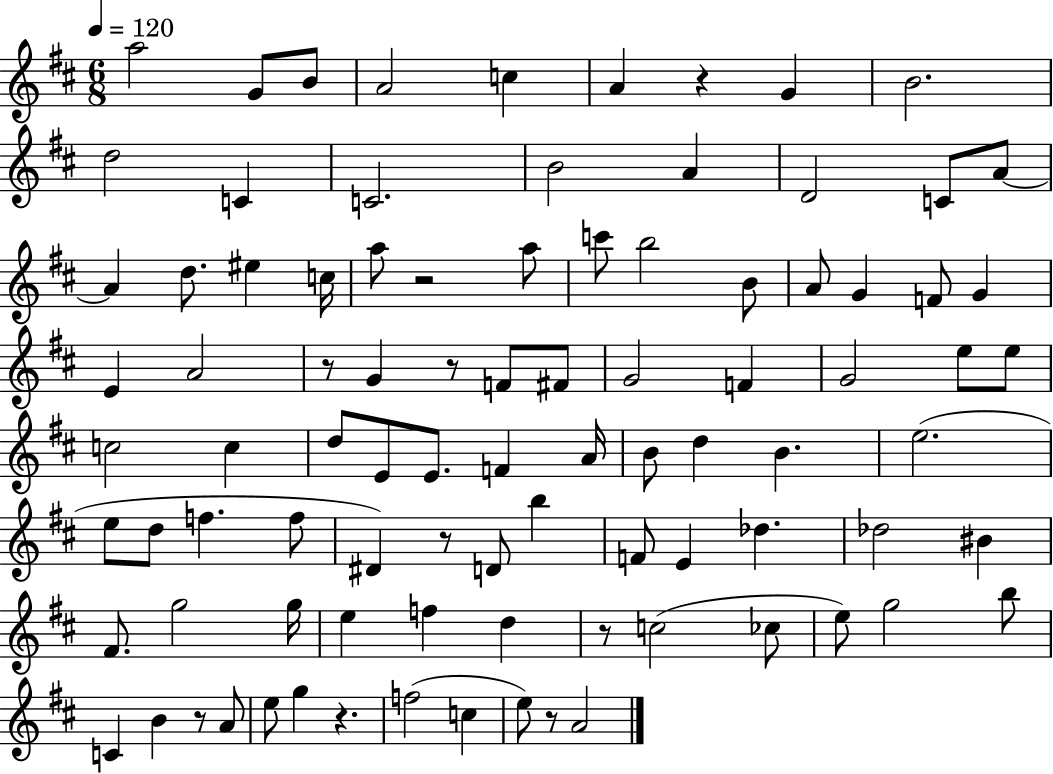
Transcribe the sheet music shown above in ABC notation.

X:1
T:
M:6/8
L:1/8
Q:1/4=120
K:D
a4 G B | A4 =c2 | A2 z2 G2 | B6 |
d4 =C2 | =C6 | B4 A2 | D4 =C A- |
A2 d3/2 ^e2 =c/2 | a z4 a | =c' b4 B | A G2 =F G2 |
E2 A4 | z G2 z =F ^F | G4 =F2 | G4 e e |
=c4 =c2 | d E E3/2 =F2 A/2 | B d2 B3 | (e6 |
e d =f3 =f | ^D2) z =D b2 | =F E2 _d3 | _d4 ^B2 |
F3/2 g4 g/2 | e2 =f2 d2 | z (=c4 _c | e) g4 b |
=C2 B2 z A | e g2 z3 | (=f4 =c2 | e) z A4 |]